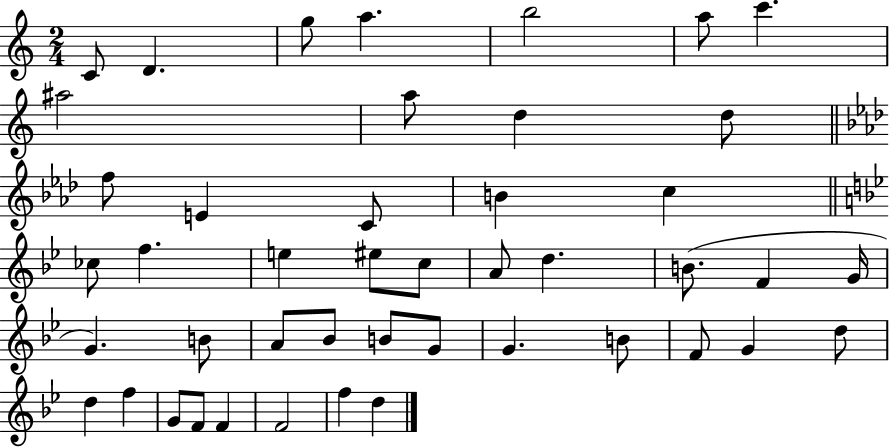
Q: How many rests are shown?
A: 0